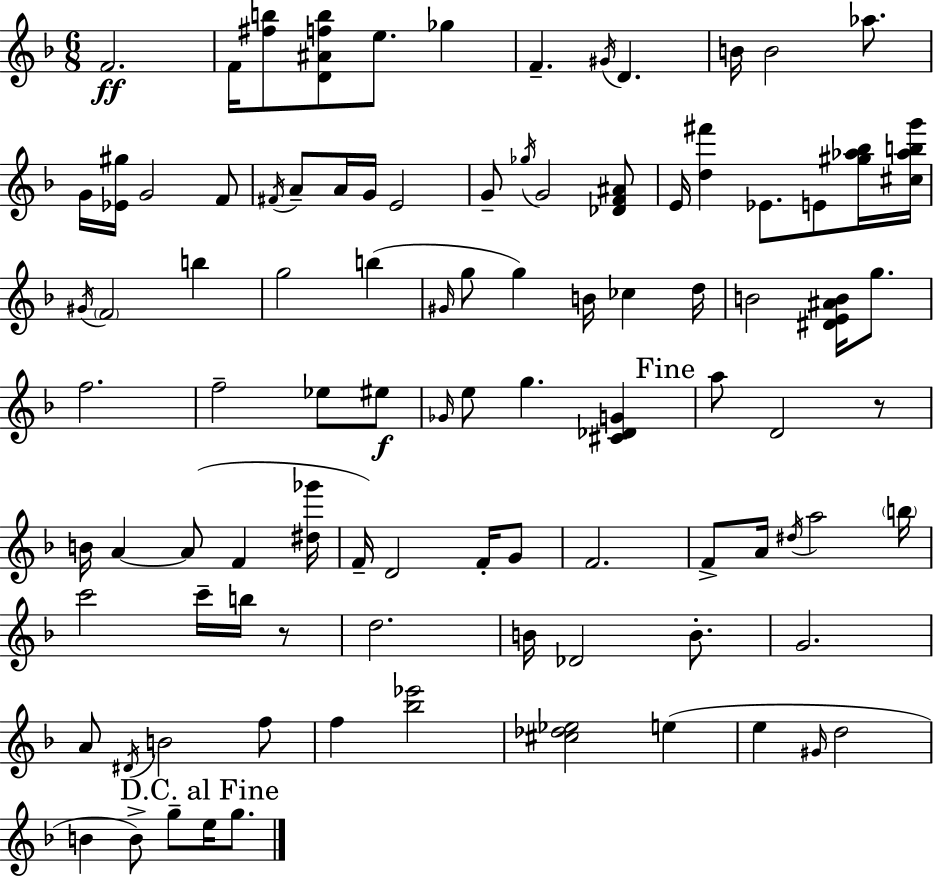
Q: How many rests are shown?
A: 2